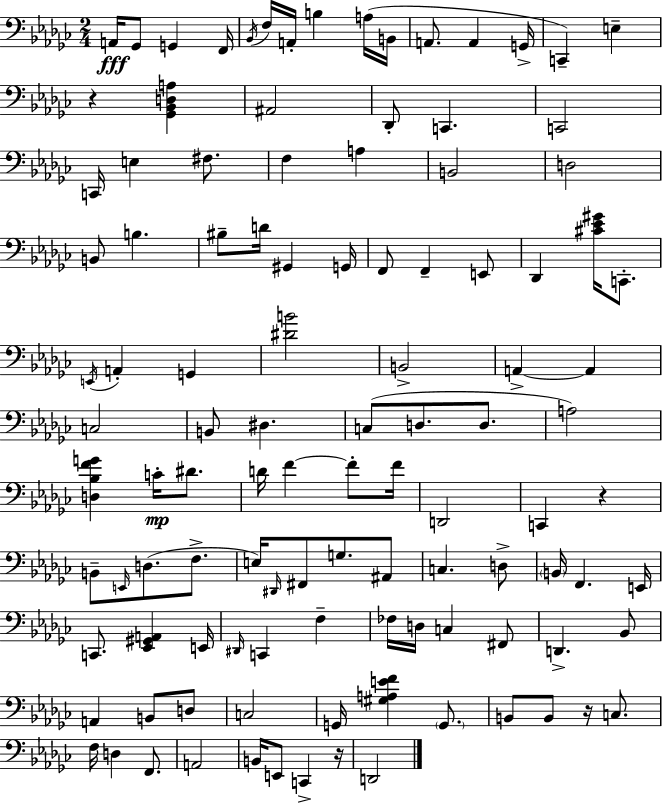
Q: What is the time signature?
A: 2/4